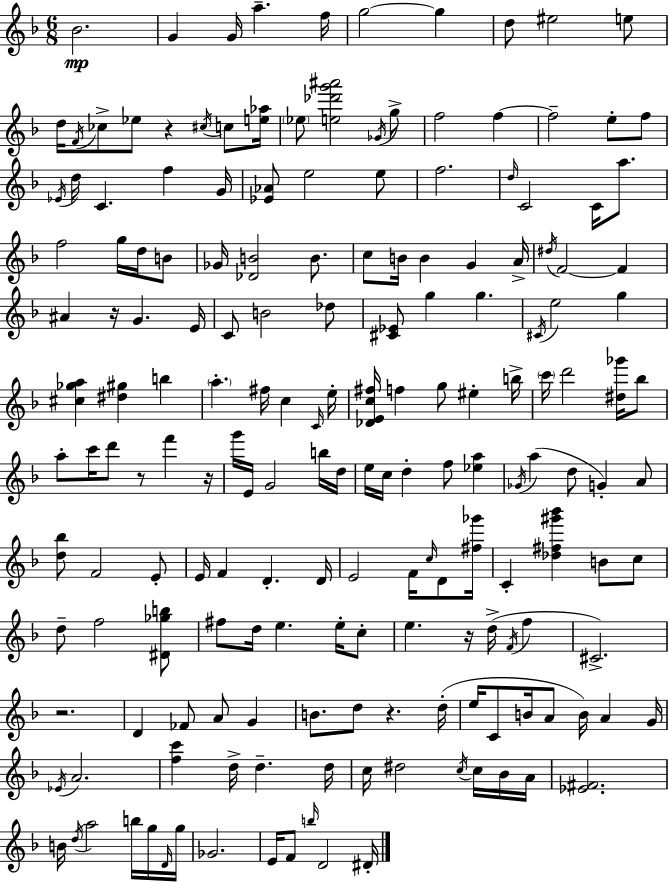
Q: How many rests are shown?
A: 7